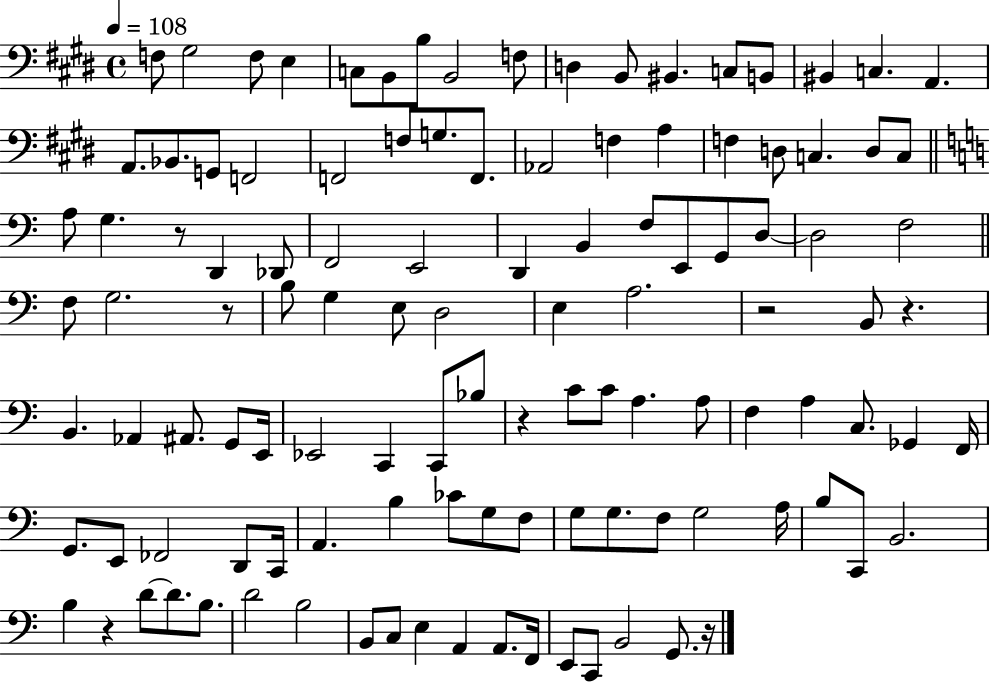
F3/e G#3/h F3/e E3/q C3/e B2/e B3/e B2/h F3/e D3/q B2/e B#2/q. C3/e B2/e B#2/q C3/q. A2/q. A2/e. Bb2/e. G2/e F2/h F2/h F3/e G3/e. F2/e. Ab2/h F3/q A3/q F3/q D3/e C3/q. D3/e C3/e A3/e G3/q. R/e D2/q Db2/e F2/h E2/h D2/q B2/q F3/e E2/e G2/e D3/e D3/h F3/h F3/e G3/h. R/e B3/e G3/q E3/e D3/h E3/q A3/h. R/h B2/e R/q. B2/q. Ab2/q A#2/e. G2/e E2/s Eb2/h C2/q C2/e Bb3/e R/q C4/e C4/e A3/q. A3/e F3/q A3/q C3/e. Gb2/q F2/s G2/e. E2/e Fb2/h D2/e C2/s A2/q. B3/q Cb4/e G3/e F3/e G3/e G3/e. F3/e G3/h A3/s B3/e C2/e B2/h. B3/q R/q D4/e D4/e. B3/e. D4/h B3/h B2/e C3/e E3/q A2/q A2/e. F2/s E2/e C2/e B2/h G2/e. R/s